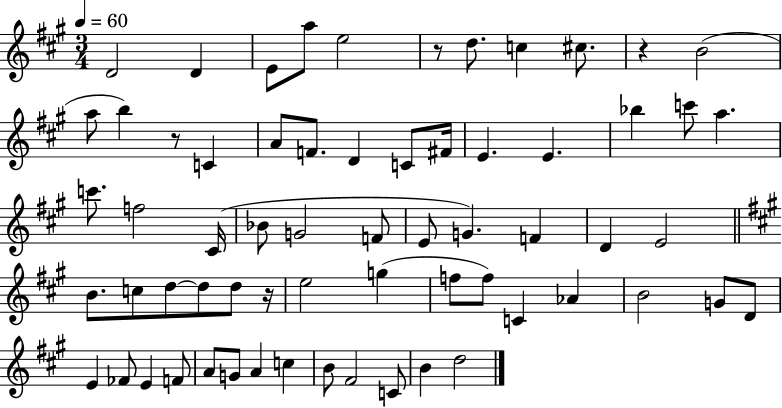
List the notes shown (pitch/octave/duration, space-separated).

D4/h D4/q E4/e A5/e E5/h R/e D5/e. C5/q C#5/e. R/q B4/h A5/e B5/q R/e C4/q A4/e F4/e. D4/q C4/e F#4/s E4/q. E4/q. Bb5/q C6/e A5/q. C6/e. F5/h C#4/s Bb4/e G4/h F4/e E4/e G4/q. F4/q D4/q E4/h B4/e. C5/e D5/e D5/e D5/e R/s E5/h G5/q F5/e F5/e C4/q Ab4/q B4/h G4/e D4/e E4/q Fb4/e E4/q F4/e A4/e G4/e A4/q C5/q B4/e F#4/h C4/e B4/q D5/h